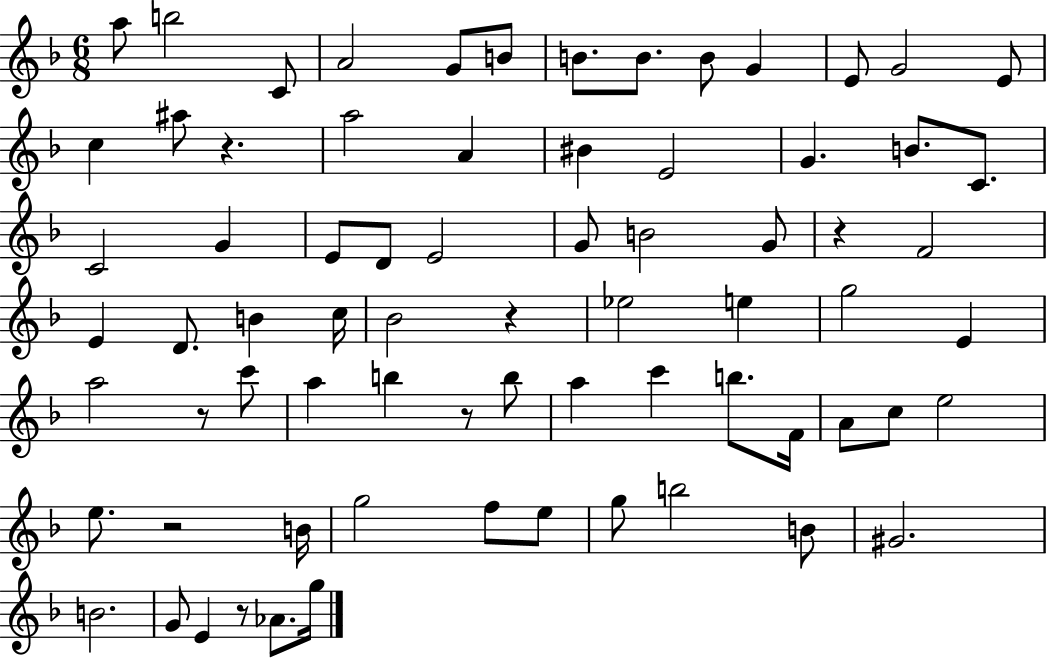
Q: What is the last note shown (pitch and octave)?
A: G5